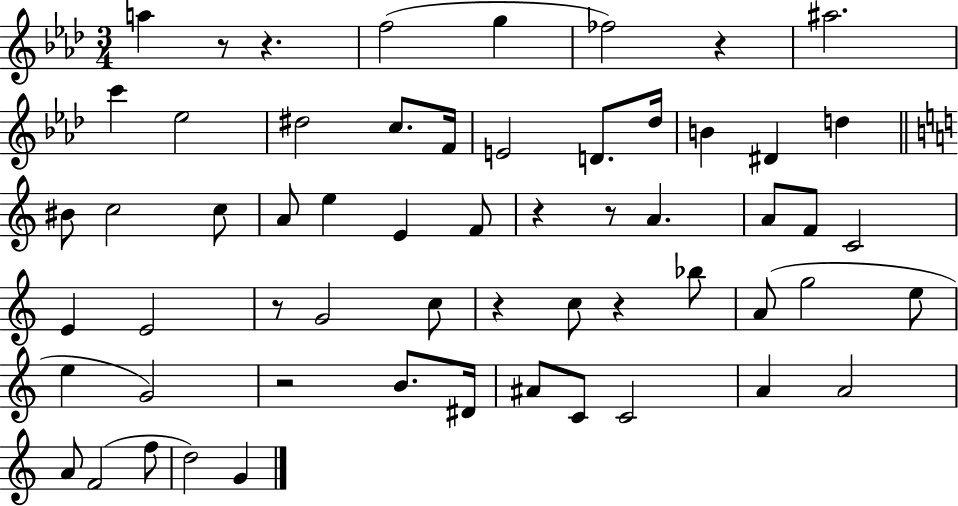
A5/q R/e R/q. F5/h G5/q Fb5/h R/q A#5/h. C6/q Eb5/h D#5/h C5/e. F4/s E4/h D4/e. Db5/s B4/q D#4/q D5/q B#4/e C5/h C5/e A4/e E5/q E4/q F4/e R/q R/e A4/q. A4/e F4/e C4/h E4/q E4/h R/e G4/h C5/e R/q C5/e R/q Bb5/e A4/e G5/h E5/e E5/q G4/h R/h B4/e. D#4/s A#4/e C4/e C4/h A4/q A4/h A4/e F4/h F5/e D5/h G4/q